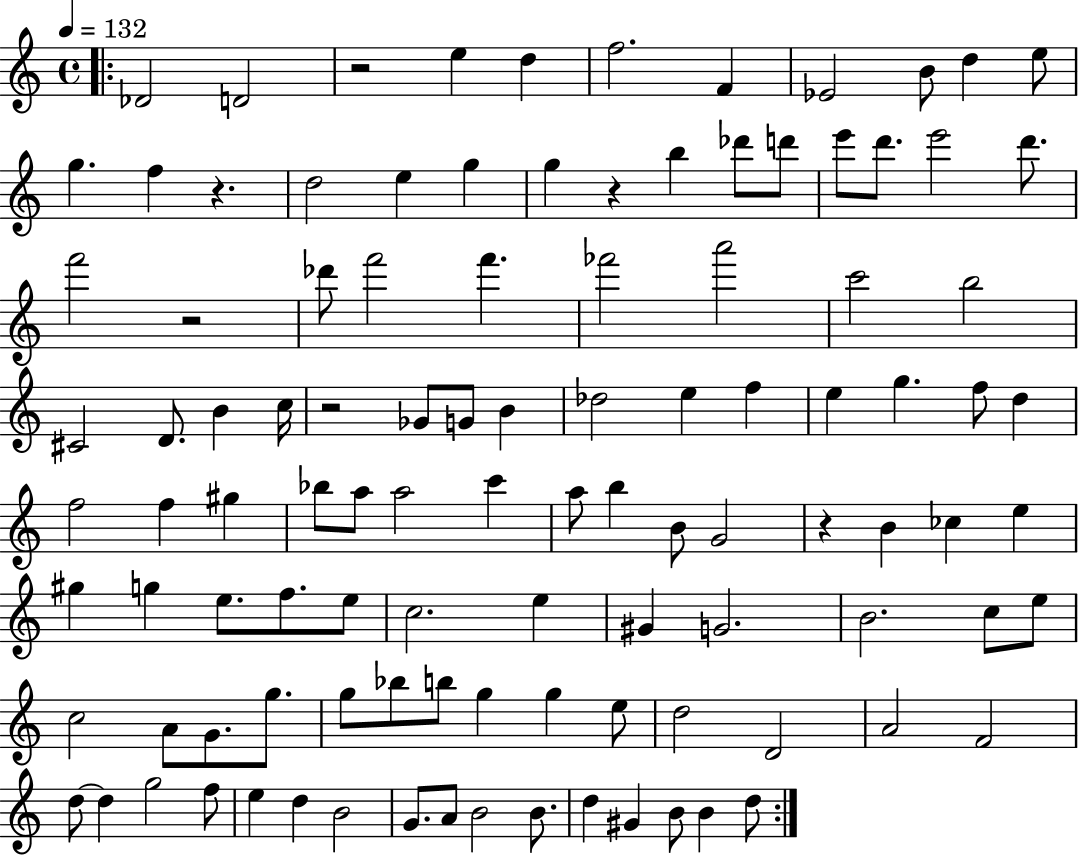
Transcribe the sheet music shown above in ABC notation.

X:1
T:
M:C
L:1/8
Q:1/4=132
K:C
|: _D4 =D4 | z4 e2 d2 | f6 F2 | _E4 B d2 =e |
g3 f2 z3 | d4 e2 g2 | g2 z2 b2 _d' =d' | e' d'3/2 e'4 d'3/2 |
f'4 z4 | _d' f'4 f'3 | _f'4 a'4 | c'4 b4 |
^C4 D3/2 B2 =c/2 | z4 _G =G B2 | _d4 e2 f2 | e2 g3 f d2 |
f4 f2 ^g2 | _b a a4 c'2 | a b2 B G4 | z2 B2 _c2 e2 |
^g2 =g2 e3/2 f3/2 e | c6 e2 | ^G2 =G6 | B6 c e |
c4 A G3/2 g3/2 | g _b =b g2 g2 e | d4 D4 | A4 F4 |
d- d2 g4 f | e2 d2 B4 | G3/2 A B4 B3/2 | d2 ^G2 B B2 d :|